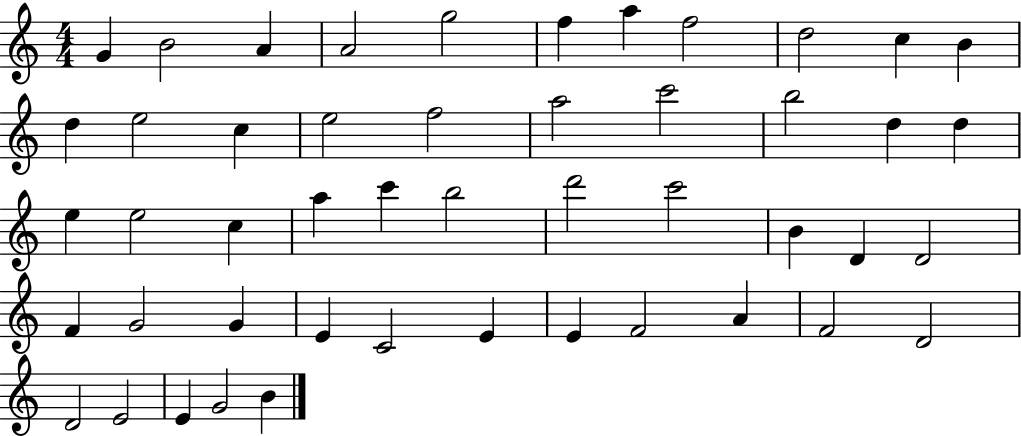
{
  \clef treble
  \numericTimeSignature
  \time 4/4
  \key c \major
  g'4 b'2 a'4 | a'2 g''2 | f''4 a''4 f''2 | d''2 c''4 b'4 | \break d''4 e''2 c''4 | e''2 f''2 | a''2 c'''2 | b''2 d''4 d''4 | \break e''4 e''2 c''4 | a''4 c'''4 b''2 | d'''2 c'''2 | b'4 d'4 d'2 | \break f'4 g'2 g'4 | e'4 c'2 e'4 | e'4 f'2 a'4 | f'2 d'2 | \break d'2 e'2 | e'4 g'2 b'4 | \bar "|."
}